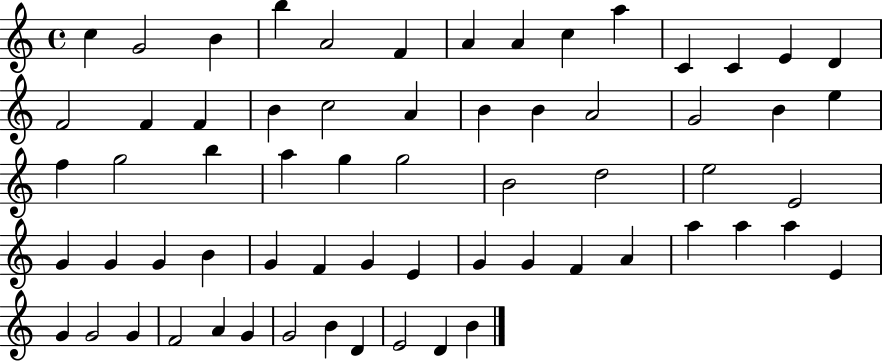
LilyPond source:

{
  \clef treble
  \time 4/4
  \defaultTimeSignature
  \key c \major
  c''4 g'2 b'4 | b''4 a'2 f'4 | a'4 a'4 c''4 a''4 | c'4 c'4 e'4 d'4 | \break f'2 f'4 f'4 | b'4 c''2 a'4 | b'4 b'4 a'2 | g'2 b'4 e''4 | \break f''4 g''2 b''4 | a''4 g''4 g''2 | b'2 d''2 | e''2 e'2 | \break g'4 g'4 g'4 b'4 | g'4 f'4 g'4 e'4 | g'4 g'4 f'4 a'4 | a''4 a''4 a''4 e'4 | \break g'4 g'2 g'4 | f'2 a'4 g'4 | g'2 b'4 d'4 | e'2 d'4 b'4 | \break \bar "|."
}